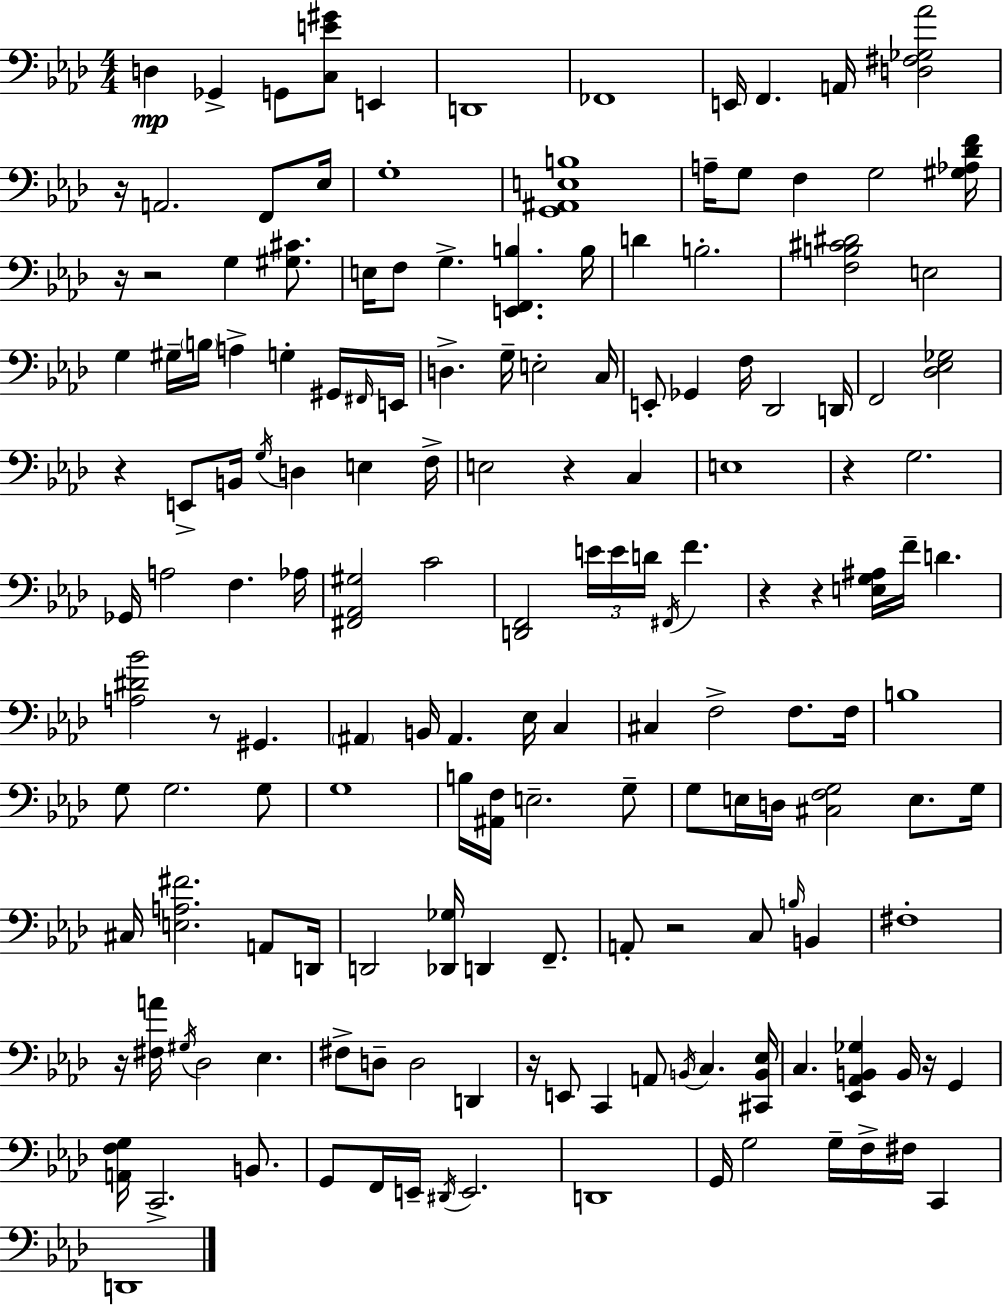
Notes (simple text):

D3/q Gb2/q G2/e [C3,E4,G#4]/e E2/q D2/w Fb2/w E2/s F2/q. A2/s [D3,F#3,Gb3,Ab4]/h R/s A2/h. F2/e Eb3/s G3/w [G2,A#2,E3,B3]/w A3/s G3/e F3/q G3/h [G#3,Ab3,Db4,F4]/s R/s R/h G3/q [G#3,C#4]/e. E3/s F3/e G3/q. [E2,F2,B3]/q. B3/s D4/q B3/h. [F3,B3,C#4,D#4]/h E3/h G3/q G#3/s B3/s A3/q G3/q G#2/s {F#2/s} E2/s D3/q. G3/s E3/h C3/s E2/e Gb2/q F3/s Db2/h D2/s F2/h [Db3,Eb3,Gb3]/h R/q E2/e B2/s {G3/s} D3/q E3/q F3/s E3/h R/q C3/q E3/w R/q G3/h. Gb2/s A3/h F3/q. Ab3/s [F#2,Ab2,G#3]/h C4/h [D2,F2]/h 3(E4/s E4/s D4/s) {F#2/s} F4/q. R/q R/q [E3,G3,A#3]/s F4/s D4/q. [A3,D#4,Bb4]/h R/e G#2/q. A#2/q B2/s A#2/q. Eb3/s C3/q C#3/q F3/h F3/e. F3/s B3/w G3/e G3/h. G3/e G3/w B3/s [A#2,F3]/s E3/h. G3/e G3/e E3/s D3/s [C#3,F3,G3]/h E3/e. G3/s C#3/s [E3,A3,F#4]/h. A2/e D2/s D2/h [Db2,Gb3]/s D2/q F2/e. A2/e R/h C3/e {B3/s} B2/q F#3/w R/s [F#3,A4]/s {G#3/s} Db3/h Eb3/q. F#3/e D3/e D3/h D2/q R/s E2/e C2/q A2/e {B2/s} C3/q. [C#2,B2,Eb3]/s C3/q. [Eb2,Ab2,B2,Gb3]/q B2/s R/s G2/q [A2,F3,G3]/s C2/h. B2/e. G2/e F2/s E2/s {D#2/s} E2/h. D2/w G2/s G3/h G3/s F3/s F#3/s C2/q D2/w